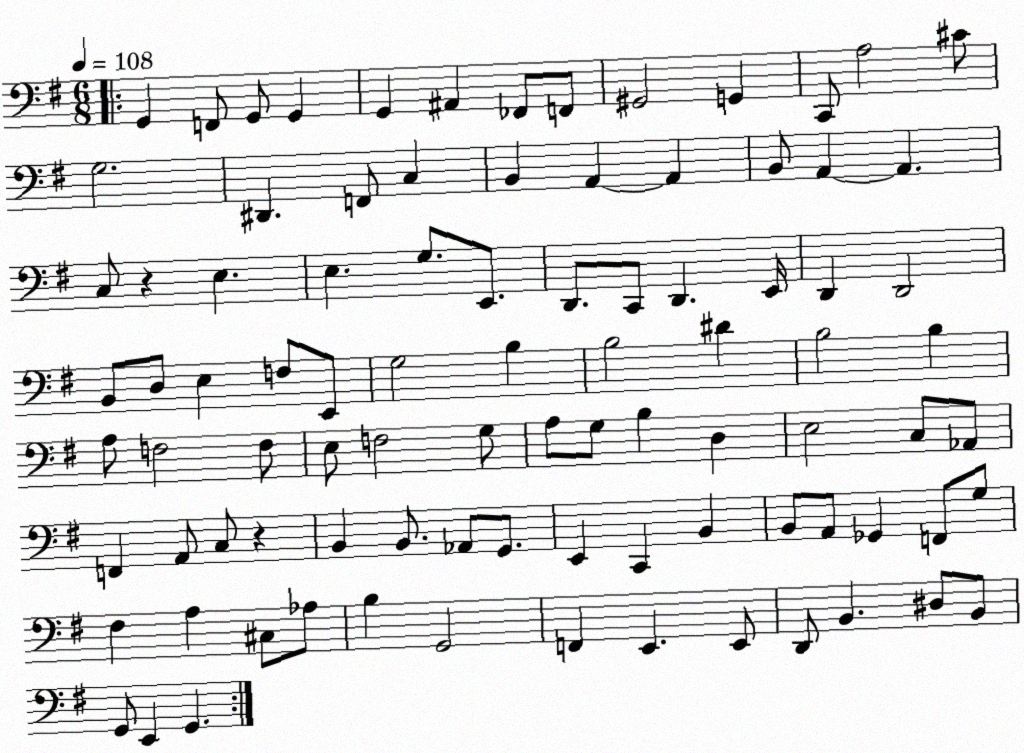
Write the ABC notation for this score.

X:1
T:
M:6/8
L:1/8
Q:1/4=108
K:G clef=bass
|: G,,2 =F,, G,, G,,2 | G,,2 ^A,,2 _F,, =F,, | ^G,,4 =G,,2 | C,, A,4 ^C |
G,6 | ^D,,3 =F,, C,2 | B,,2 A,,2- A,,2 | B,, A,,2- A,,3 |
C, z2 E,3 | E,3 G,3/2 E,,3/2 | D,,3/2 C,, D,,3 E,,/2 | D,,2 D,,4 |
B,, D, E,2 =F, E,, | G,4 B,2 | B,4 ^D2 | B,4 B,2 |
A, =F,4 =F, | E, =F,4 G, | A, G, B,2 D,2 | E,4 C, _A,, |
=F,,2 A,, C, z2 | B,,2 B,,3/2 _A,, G,,3/2 | E,,2 C,,2 B,,2 | B,, A,, _G,,2 =F,, =G, |
F,2 A,2 ^C, _A, | B,2 G,,4 | =F,,2 E,,3 E,, | D,, B,,3 ^D, B,, |
G,, E,,2 G,,3 :|